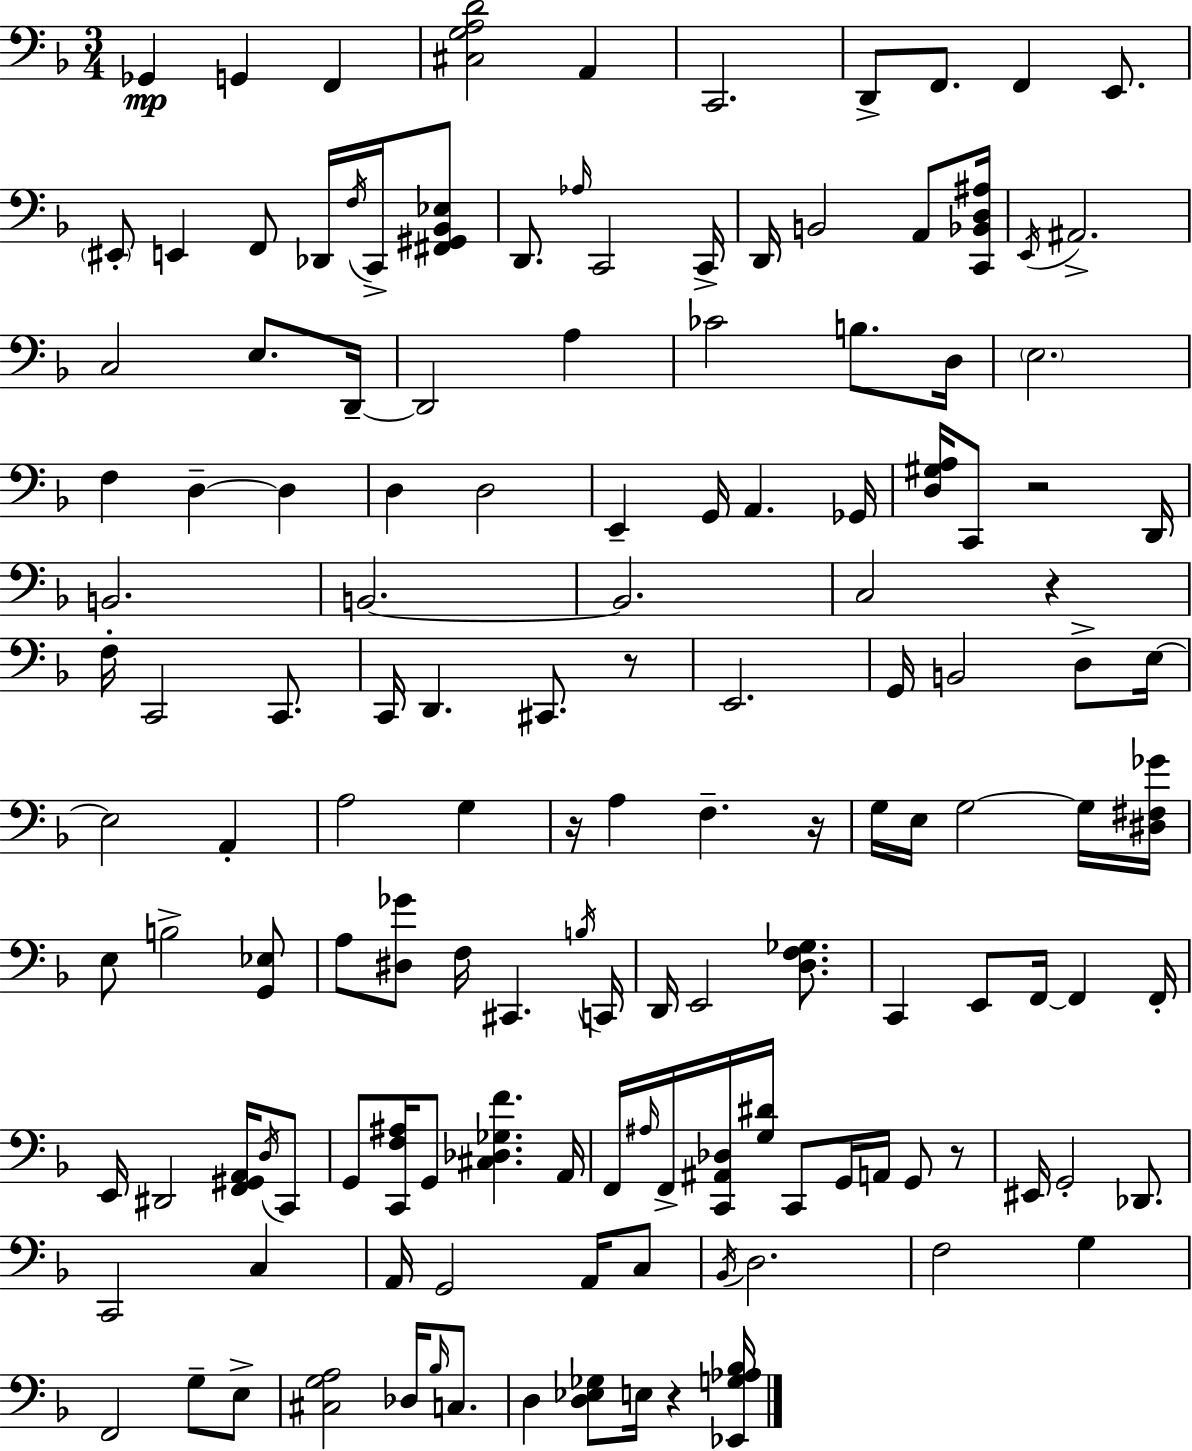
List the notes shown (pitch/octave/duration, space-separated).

Gb2/q G2/q F2/q [C#3,G3,A3,D4]/h A2/q C2/h. D2/e F2/e. F2/q E2/e. E#2/e E2/q F2/e Db2/s {F3/s} C2/s [F#2,G#2,Bb2,Eb3]/e D2/e. {Ab3/s} C2/h C2/s D2/s B2/h A2/e [C2,Bb2,D3,A#3]/s {E2/s} A#2/h. C3/h E3/e. D2/s D2/h A3/q Cb4/h B3/e. D3/s E3/h. F3/q D3/q D3/q D3/q D3/h E2/q G2/s A2/q. Gb2/s [D3,G#3,A3]/s C2/e R/h D2/s B2/h. B2/h. B2/h. C3/h R/q F3/s C2/h C2/e. C2/s D2/q. C#2/e. R/e E2/h. G2/s B2/h D3/e E3/s E3/h A2/q A3/h G3/q R/s A3/q F3/q. R/s G3/s E3/s G3/h G3/s [D#3,F#3,Gb4]/s E3/e B3/h [G2,Eb3]/e A3/e [D#3,Gb4]/e F3/s C#2/q. {B3/s} C2/s D2/s E2/h [D3,F3,Gb3]/e. C2/q E2/e F2/s F2/q F2/s E2/s D#2/h [F2,G#2,A2]/s {D3/s} C2/e G2/e [C2,F3,A#3]/s G2/e [C#3,Db3,Gb3,F4]/q. A2/s F2/s {A#3/s} F2/s [C2,A#2,Db3]/s [G3,D#4]/s C2/e G2/s A2/s G2/e R/e E#2/s G2/h Db2/e. C2/h C3/q A2/s G2/h A2/s C3/e {Bb2/s} D3/h. F3/h G3/q F2/h G3/e E3/e [C#3,G3,A3]/h Db3/s {Bb3/s} C3/e. D3/q [D3,Eb3,Gb3]/e E3/s R/q [Eb2,G3,Ab3,Bb3]/s